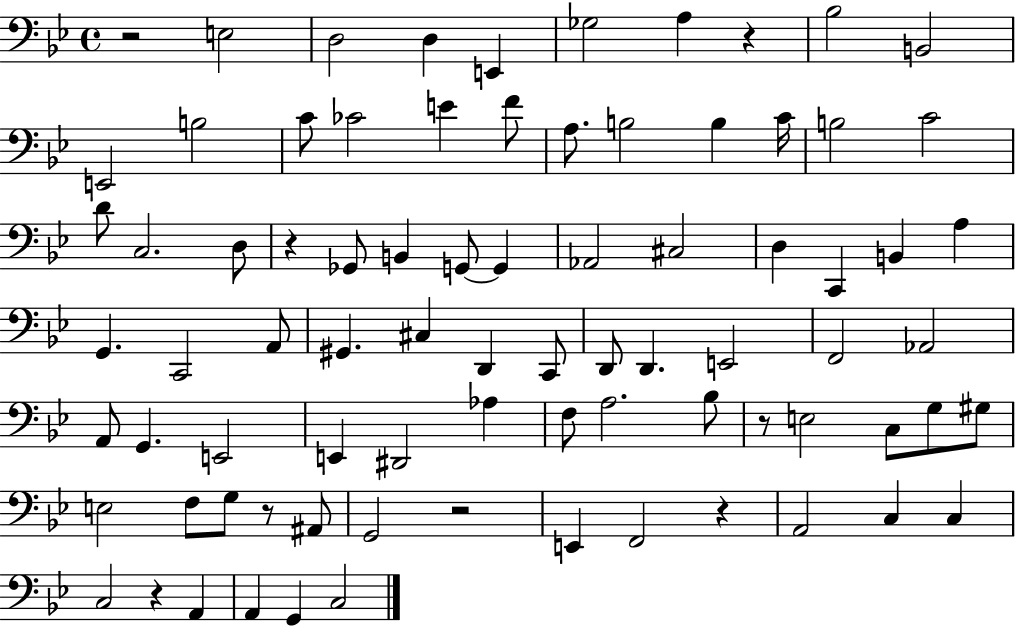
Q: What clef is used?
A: bass